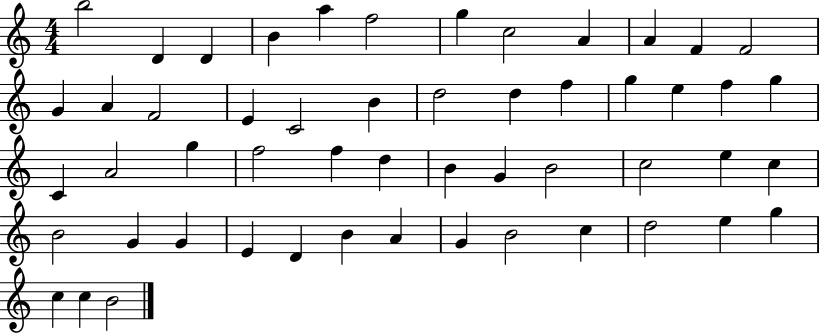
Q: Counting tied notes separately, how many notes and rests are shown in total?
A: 53